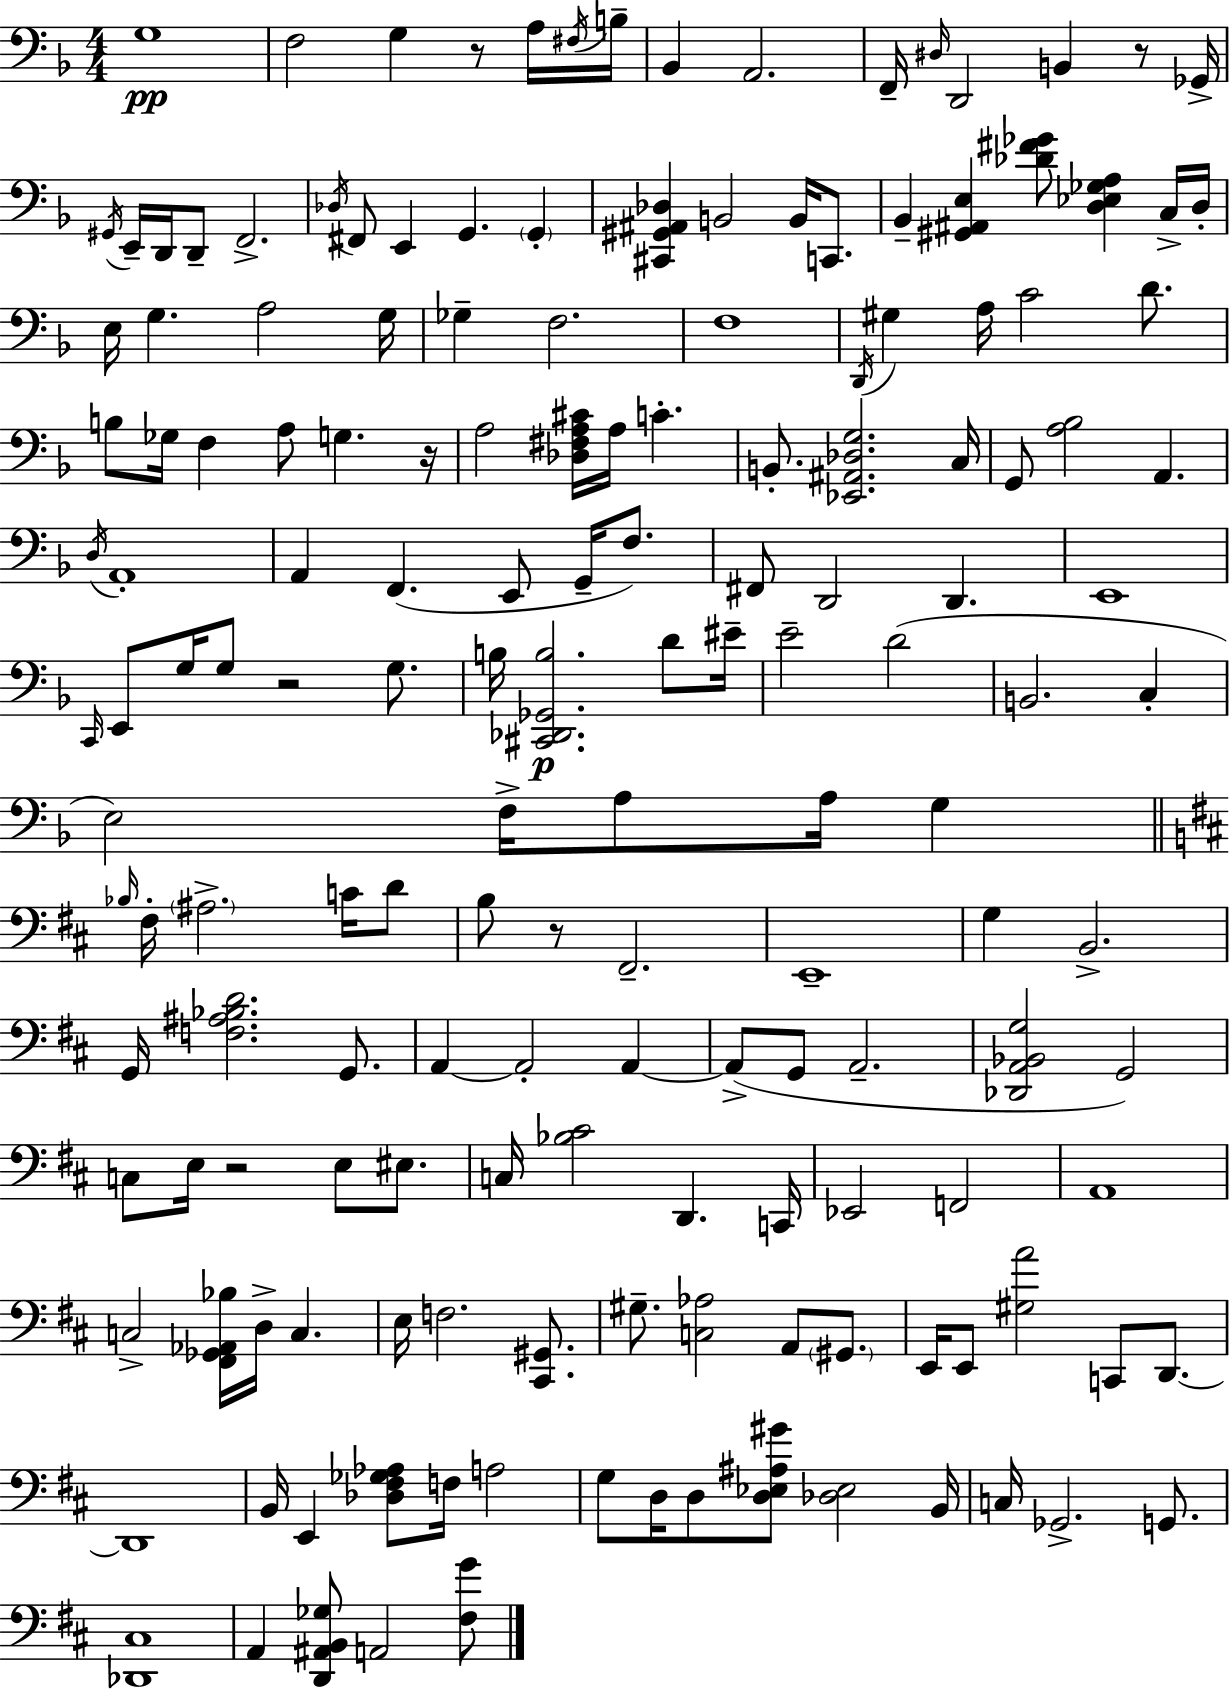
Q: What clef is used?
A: bass